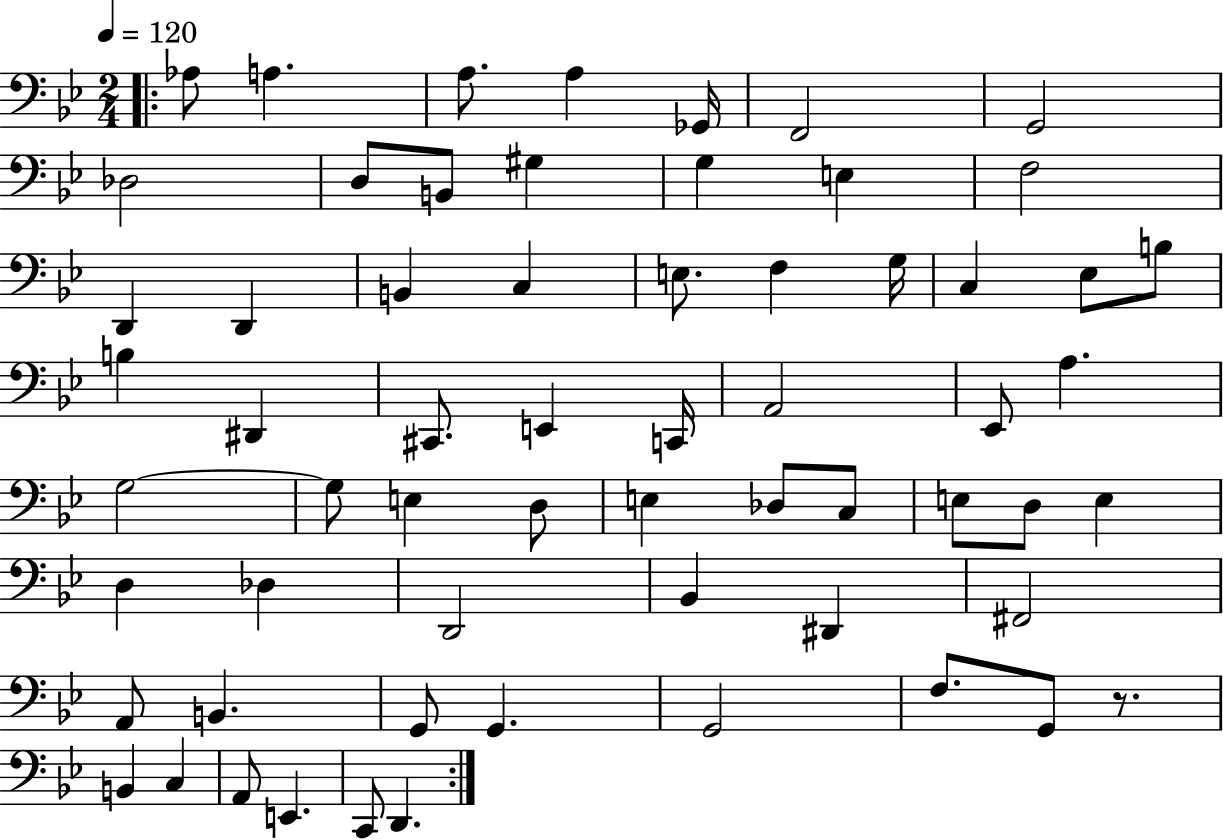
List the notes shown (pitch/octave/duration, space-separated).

Ab3/e A3/q. A3/e. A3/q Gb2/s F2/h G2/h Db3/h D3/e B2/e G#3/q G3/q E3/q F3/h D2/q D2/q B2/q C3/q E3/e. F3/q G3/s C3/q Eb3/e B3/e B3/q D#2/q C#2/e. E2/q C2/s A2/h Eb2/e A3/q. G3/h G3/e E3/q D3/e E3/q Db3/e C3/e E3/e D3/e E3/q D3/q Db3/q D2/h Bb2/q D#2/q F#2/h A2/e B2/q. G2/e G2/q. G2/h F3/e. G2/e R/e. B2/q C3/q A2/e E2/q. C2/e D2/q.